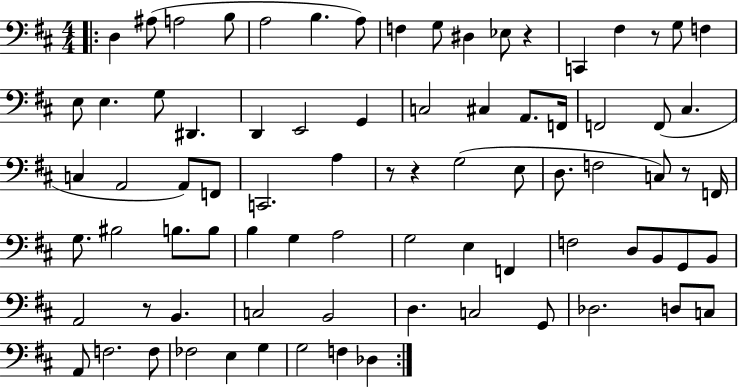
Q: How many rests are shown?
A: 6